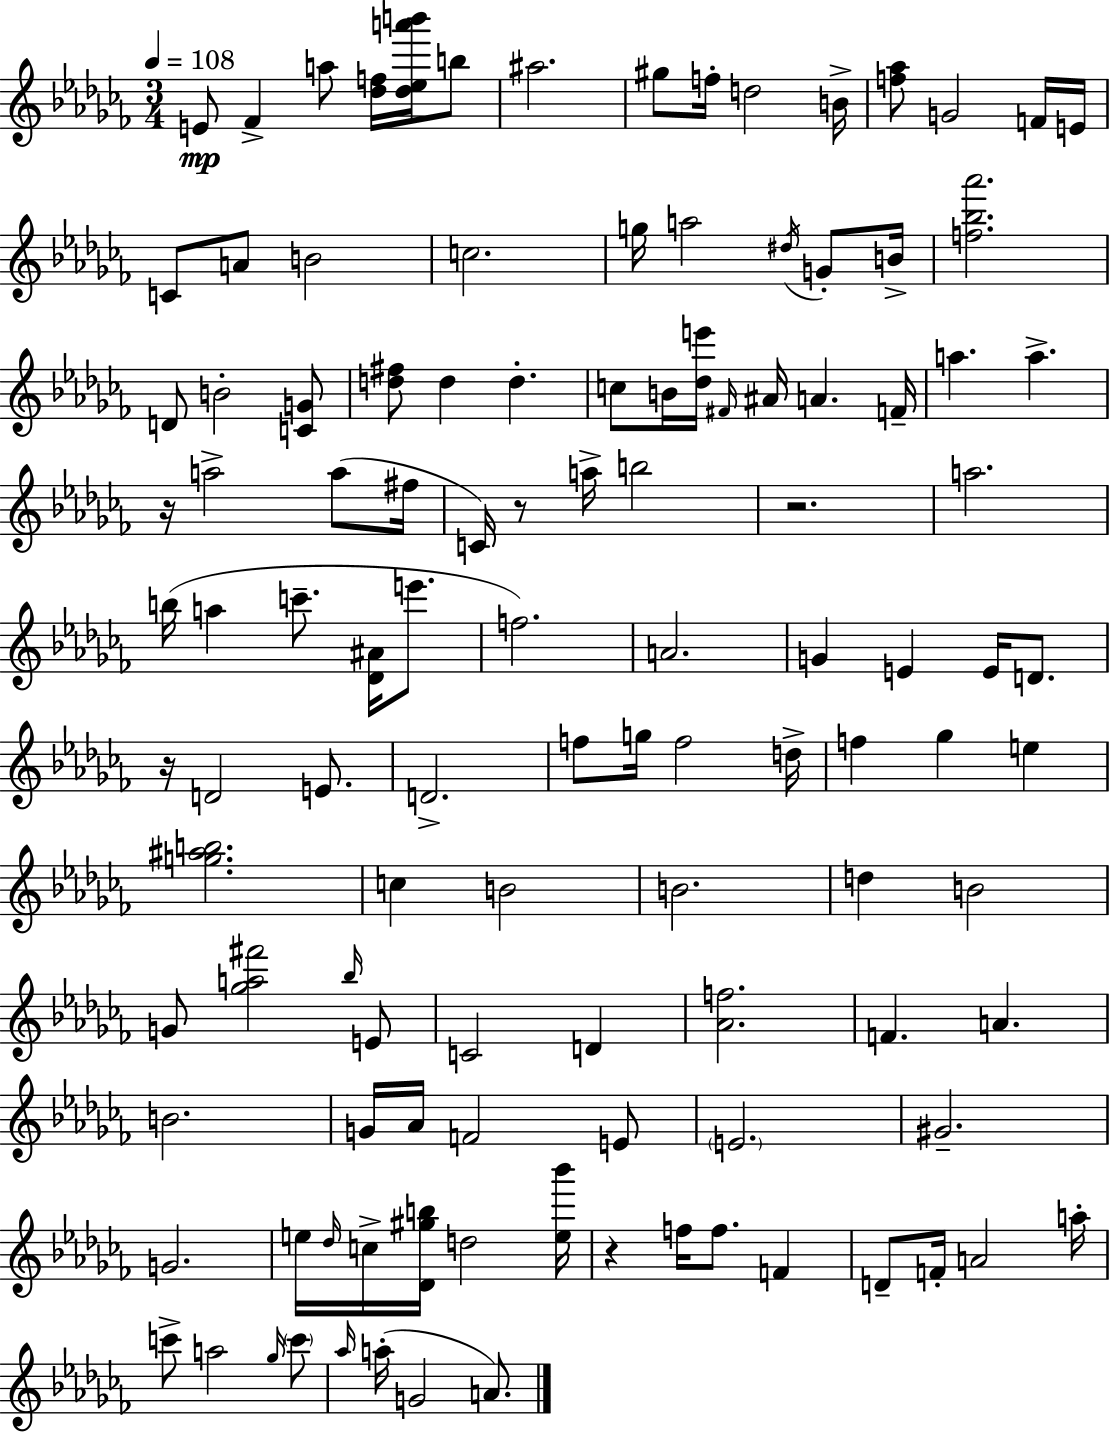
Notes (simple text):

E4/e Fb4/q A5/e [Db5,F5]/s [Db5,Eb5,A6,B6]/s B5/e A#5/h. G#5/e F5/s D5/h B4/s [F5,Ab5]/e G4/h F4/s E4/s C4/e A4/e B4/h C5/h. G5/s A5/h {D#5/s} G4/e B4/s [F5,Bb5,Ab6]/h. D4/e B4/h [C4,G4]/e [D5,F#5]/e D5/q D5/q. C5/e B4/s [Db5,E6]/s {F#4/s} A#4/s A4/q. F4/s A5/q. A5/q. R/s A5/h A5/e F#5/s C4/s R/e A5/s B5/h R/h. A5/h. B5/s A5/q C6/e. [Db4,A#4]/s E6/e. F5/h. A4/h. G4/q E4/q E4/s D4/e. R/s D4/h E4/e. D4/h. F5/e G5/s F5/h D5/s F5/q Gb5/q E5/q [G5,A#5,B5]/h. C5/q B4/h B4/h. D5/q B4/h G4/e [Gb5,A5,F#6]/h {Bb5/s} E4/e C4/h D4/q [Ab4,F5]/h. F4/q. A4/q. B4/h. G4/s Ab4/s F4/h E4/e E4/h. G#4/h. G4/h. E5/s {Db5/s} C5/s [Db4,G#5,B5]/s D5/h [E5,Bb6]/s R/q F5/s F5/e. F4/q D4/e F4/s A4/h A5/s C6/e A5/h {Gb5/s} C6/e {Ab5/s} A5/s G4/h A4/e.